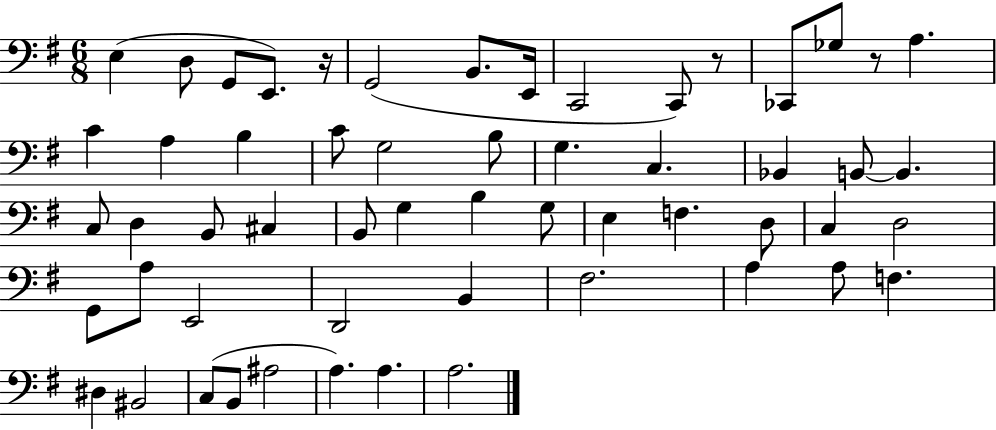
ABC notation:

X:1
T:
M:6/8
L:1/8
K:G clef=bass
(E,2 D, G,, E,,3/2) z/2 | (G,,4 B,,3/2 E,,/2 | C,,4 C,,) z | _C,, _G, z A,3 |
C2 A,2 B,2 | C G,4 B, | G,3 C,3 | _B,,2 =B,,- =B,,3 |
C, D,2 B,, ^C,2 | B,, G,2 B,2 G, | E,2 =F,3 D, | C,2 D,4 |
G,, A, E,,4 | D,,4 B,,2 | F,6 | A,2 A, =F,3 |
^D,2 ^B,,4 | (C, B,, ^A,4 | A,3) A,3 | A,6 |]